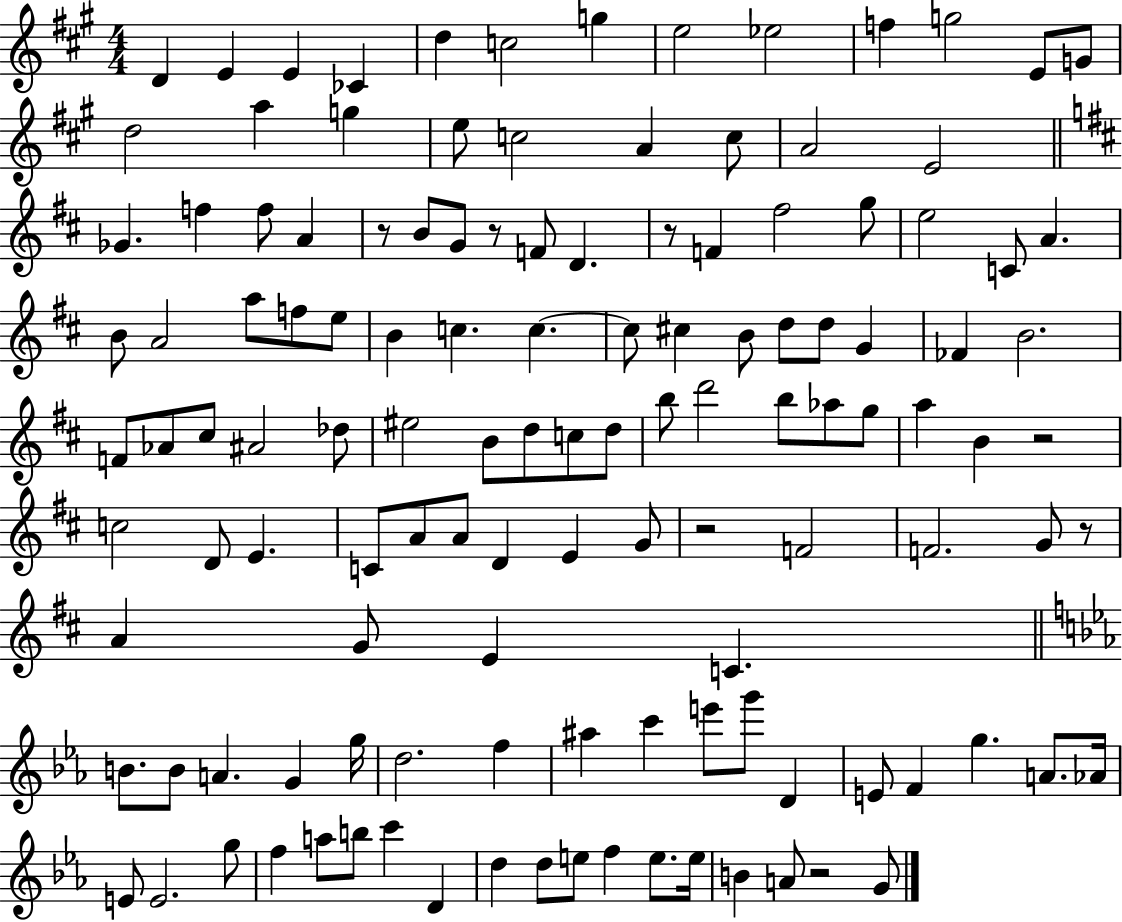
{
  \clef treble
  \numericTimeSignature
  \time 4/4
  \key a \major
  d'4 e'4 e'4 ces'4 | d''4 c''2 g''4 | e''2 ees''2 | f''4 g''2 e'8 g'8 | \break d''2 a''4 g''4 | e''8 c''2 a'4 c''8 | a'2 e'2 | \bar "||" \break \key b \minor ges'4. f''4 f''8 a'4 | r8 b'8 g'8 r8 f'8 d'4. | r8 f'4 fis''2 g''8 | e''2 c'8 a'4. | \break b'8 a'2 a''8 f''8 e''8 | b'4 c''4. c''4.~ | c''8 cis''4 b'8 d''8 d''8 g'4 | fes'4 b'2. | \break f'8 aes'8 cis''8 ais'2 des''8 | eis''2 b'8 d''8 c''8 d''8 | b''8 d'''2 b''8 aes''8 g''8 | a''4 b'4 r2 | \break c''2 d'8 e'4. | c'8 a'8 a'8 d'4 e'4 g'8 | r2 f'2 | f'2. g'8 r8 | \break a'4 g'8 e'4 c'4. | \bar "||" \break \key ees \major b'8. b'8 a'4. g'4 g''16 | d''2. f''4 | ais''4 c'''4 e'''8 g'''8 d'4 | e'8 f'4 g''4. a'8. aes'16 | \break e'8 e'2. g''8 | f''4 a''8 b''8 c'''4 d'4 | d''4 d''8 e''8 f''4 e''8. e''16 | b'4 a'8 r2 g'8 | \break \bar "|."
}